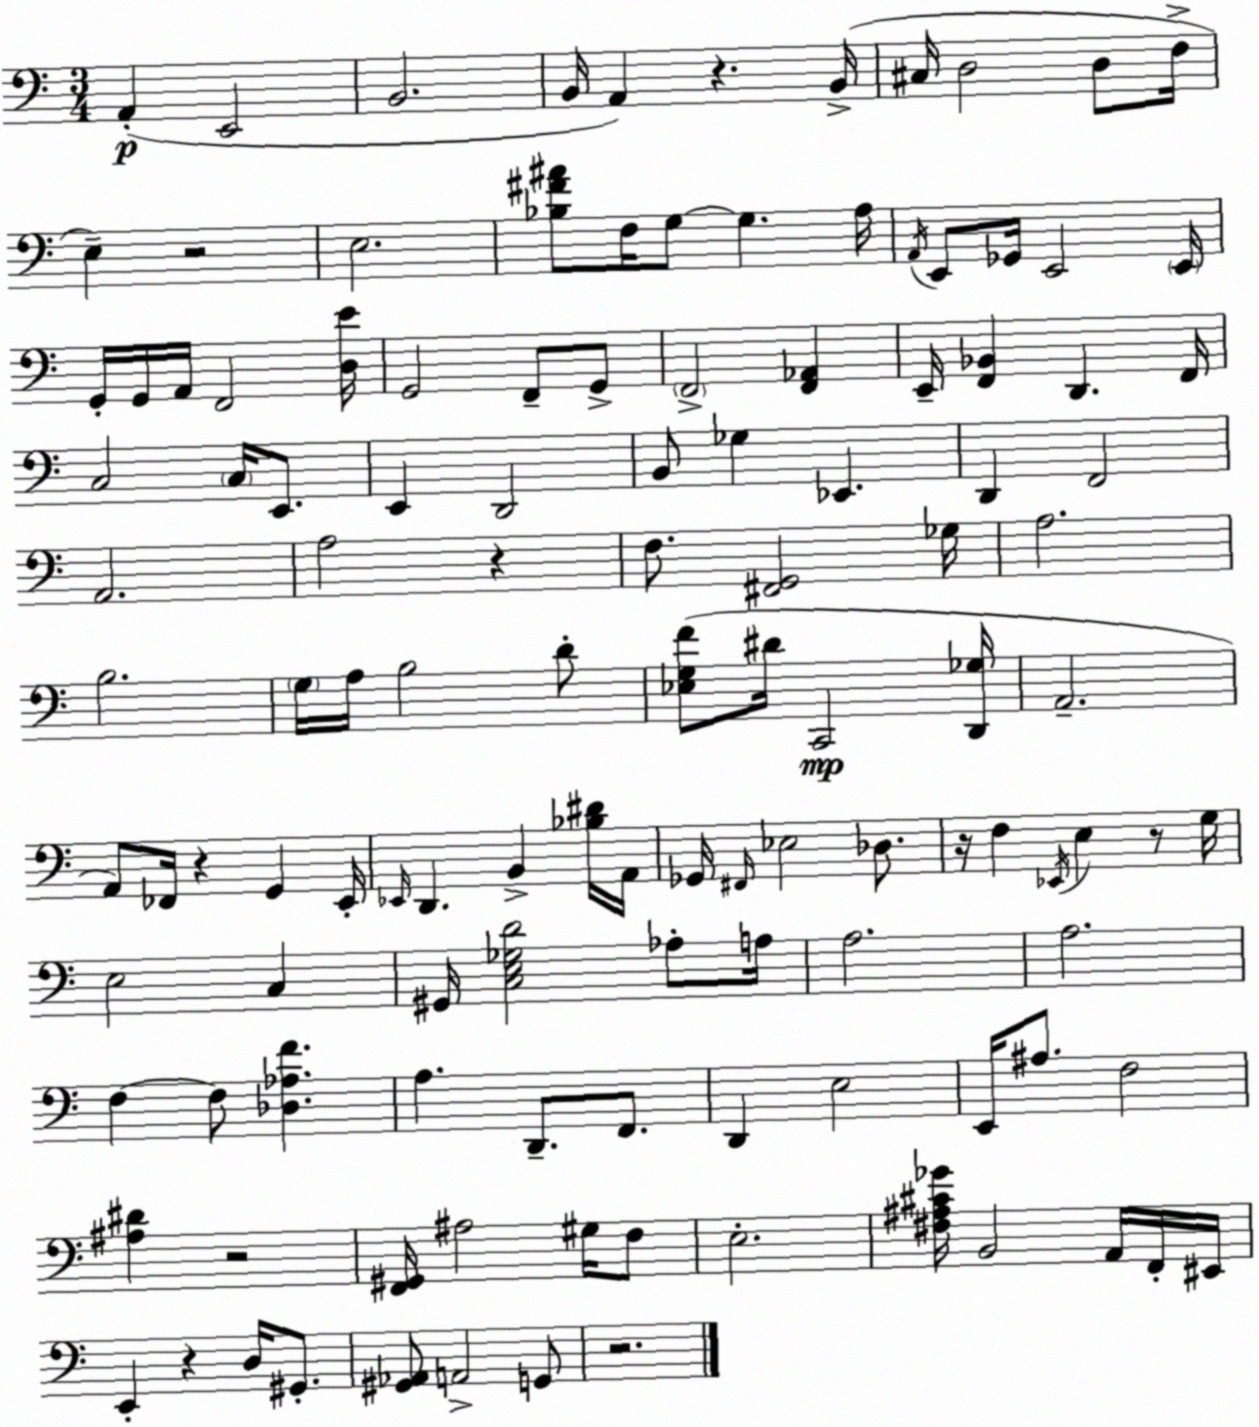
X:1
T:
M:3/4
L:1/8
K:C clef=bass
(!p!.A,,2 E,,4 | B,,6 | B,,/2 A,,2) z3 (!accent!B,,/2 | ^C,/2 D,4 D, !accent!F,/2 |
!tenuto!E,2) z4 | E,6 | [_B,^F^A] =F,/2 G,- G,3 =A,/2 | {/A,,/2} E,, _G,,/2 E,,4 E,,/2 |
.G,,/2 G,,/2 A,,/2 F,,4 [D,E]/2 | G,,4 !tenuto!F,, !accent!G,, | !accent!F,,4 [F,,_A,,]2 | !tenuto!E,,/2 [F,,_B,,]2 D,,3 F,,/2 |
C,4 C,/2 E,,3/2 | E,,2 D,,4 | B,, _G,2 _E,,3 | D,,2 F,,4 |
A,,6 | A,4 z2 | F,3/2 [^F,,G,,]4 _G,/2 | A,6 |
B,6 | G,/2 A,/2 B,4 .D | ([_E,G,F] ^D/2 !mp!C,,4 [=D,,_G,]/2 | !tenuto!A,,6 |
A,,) _F,,/2 z2 G,,2 .E,,/2 | {_E,,/2} D,,3 !accent!B,,2 [_B,^D]/2 A,,/2 | _G,,/2 {^F,,/2} _E,4 _D,3/2 | z/2 F,2 {/_E,,/2} =E,2 z G,/2 |
E,4 C,2 | ^G,,/2 [C,E,_G,D]4 ._A, =A,/2 | A,6 | A,6 |
F,2- F, [_D,_A,F]3 | A,3 !tenuto!D,,3/2 F,,3/2 | D,,2 E,4 | E,,/2 ^A,3/2 F,4 |
[^A,^D]2 z4 | [F,,^G,,]/2 ^A,4 ^G,/2 F, | .E,6 | [^F,^A,^C_G]/2 B,,4 =A,,/2 .=F,,/2 ^E,,/2 |
.E,,2 z2 D,/2 .^G,,3/2 | [^G,,_A,,] !accent!=A,,4 =G,, | z6 |]